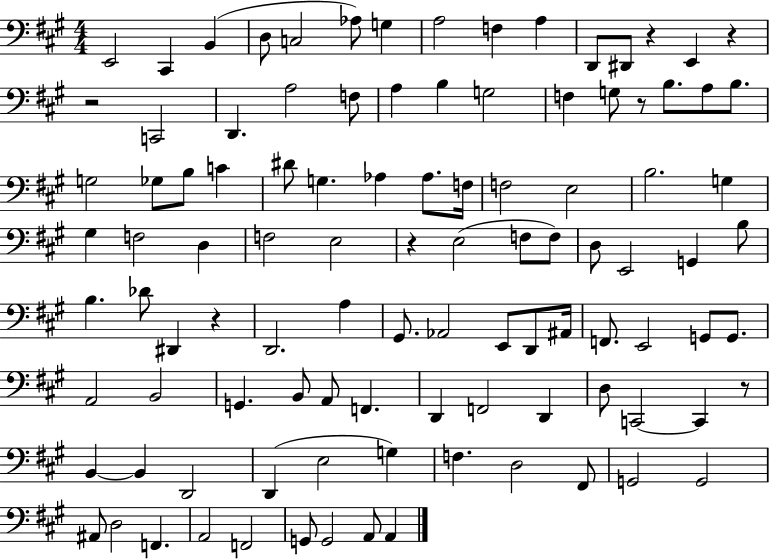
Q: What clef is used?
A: bass